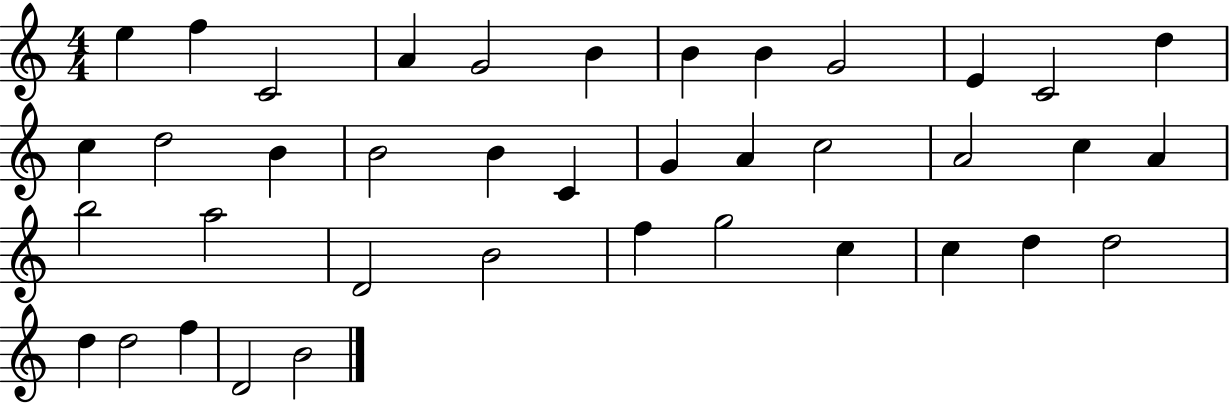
E5/q F5/q C4/h A4/q G4/h B4/q B4/q B4/q G4/h E4/q C4/h D5/q C5/q D5/h B4/q B4/h B4/q C4/q G4/q A4/q C5/h A4/h C5/q A4/q B5/h A5/h D4/h B4/h F5/q G5/h C5/q C5/q D5/q D5/h D5/q D5/h F5/q D4/h B4/h